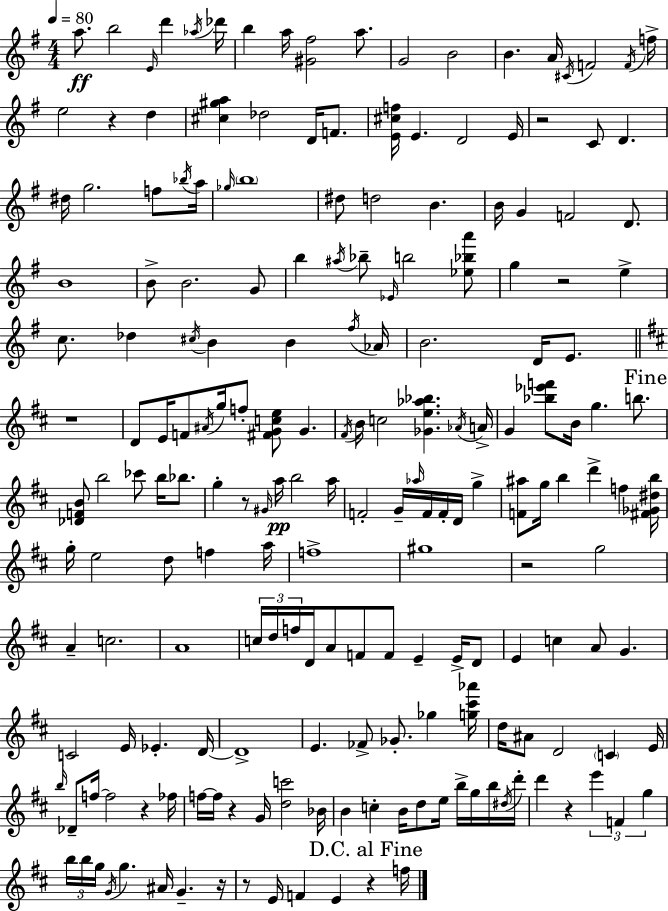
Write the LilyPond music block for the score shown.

{
  \clef treble
  \numericTimeSignature
  \time 4/4
  \key e \minor
  \tempo 4 = 80
  a''8.\ff b''2 \grace { e'16 } d'''4 \acciaccatura { aes''16 } des'''16 | b''4 a''16 <gis' fis''>2 a''8. | g'2 b'2 | b'4. a'16 \acciaccatura { cis'16 } f'2 \acciaccatura { f'16 } f''16-> | \break e''2 r4 d''4 | <cis'' gis'' a''>4 des''2 d'16 f'8. | <e' cis'' f''>16 e'4. d'2 e'16 | r2 c'8 d'4. | \break dis''16 g''2. f''8 \acciaccatura { bes''16 } a''16 | \grace { ges''16 } \parenthesize b''1 | dis''8 d''2 b'4. | b'16 g'4 f'2 d'8. | \break b'1 | b'8-> b'2. g'8 | b''4 \acciaccatura { ais''16 } bes''8-- \grace { ees'16 } b''2 <ees'' bes'' a'''>8 | g''4 r2 e''4-> | \break c''8. des''4 \acciaccatura { cis''16 } b'4 b'4 \acciaccatura { fis''16 } aes'16 | b'2. d'16 e'8. | \bar "||" \break \key d \major r1 | d'8 e'16 f'8 \acciaccatura { ais'16 } g''16 f''8-. <fis' g' c'' e''>8 g'4. | \acciaccatura { fis'16 } b'16 c''2 <ges' e'' aes'' bes''>4. \acciaccatura { aes'16 } a'16-> | g'4 <bes'' ees''' f'''>8 b'16 g''4. b''8. | \break \once \override Score.RehearsalMark.break-visibility = #begin-of-line-invisible \once \override Score.RehearsalMark.self-alignment-X = #RIGHT \mark "Fine" <des' f' b'>8 b''2 ces'''8 b''16 bes''8. | g''4-. r8 \grace { gis'16 } a''16\pp b''2 a''16 | f'2-. g'16-- \grace { aes''16 } f'16 f'16-. d'16 g''4-> | <f' ais''>8 g''16 b''4 d'''4-> f''4 <fis' ges' dis'' b''>16 | \break g''16-. e''2 d''8 f''4 a''16 | f''1-> | gis''1 | r2 g''2 | \break a'4-- c''2. | a'1 | \tuplet 3/2 { c''16 d''16 f''16 } d'16 a'8 f'8 f'8 e'4-- e'16-> d'8 | e'4 c''4 a'8 g'4. | \break c'2 e'16 ees'4.-. d'16~ | d'1-> | e'4. fes'8-> ges'8.-. ges''4 <g'' cis''' aes'''>16 | d''16 ais'8 d'2 \parenthesize c'4 e'16 | \break \grace { b''16 } des'8-- f''16~ f''2 r4 fes''16 | f''16~ f''16 r4 g'16 <d'' c'''>2 bes'16 | b'4 c''4-. b'16 d''8 e''16 b''16-> g''16 b''16 \acciaccatura { dis''16 } d'''16-. | d'''4 r4 \tuplet 3/2 { e'''4 f'4 g''4 } | \break \tuplet 3/2 { b''16 b''16 g''16 } \acciaccatura { g'16 } g''4. ais'16 g'4.-- r16 | r8 e'16 f'4 e'4 r4 f''16 | \once \override Score.RehearsalMark.break-visibility = #begin-of-line-invisible \once \override Score.RehearsalMark.self-alignment-X = #RIGHT \mark "D.C. al Fine" \bar "|."
}